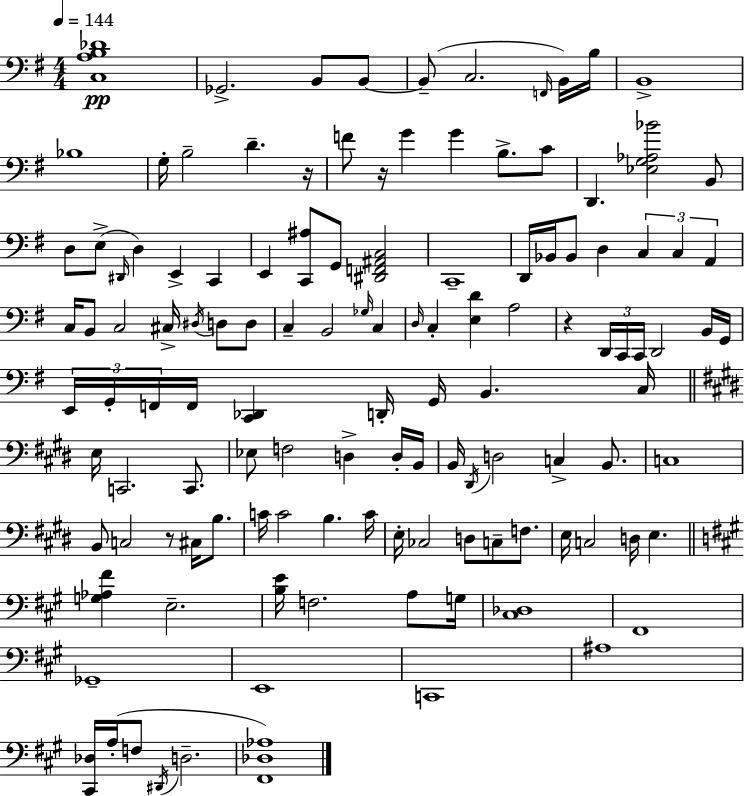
{
  \clef bass
  \numericTimeSignature
  \time 4/4
  \key e \minor
  \tempo 4 = 144
  <c a b des'>1\pp | ges,2.-> b,8 b,8~ | b,8--( c2. \grace { f,16 }) b,16 b16 | b,1-> | \break bes1 | g16-. b2-- d'4.-- r16 | f'8 r16 g'4 g'4 b8.-> c'8 | d,4. <ees g aes bes'>2 b,8 | \break d8 e8->( \grace { dis,16 } d4) e,4-> c,4 | e,4 <c, ais>8 g,8 <dis, f, ais, c>2 | c,1-- | d,16 bes,16 bes,8 d4 \tuplet 3/2 { c4 c4 a,4 } | \break c16 b,8 c2 cis16-> \acciaccatura { dis16 } d8 d8 | c4-- b,2 \grace { ges16 } c4 | \grace { d16 } c4-. <e d'>4 a2 | r4 \tuplet 3/2 { d,16 c,16 c,16 } d,2 b,16 g,16 | \break \tuplet 3/2 { e,16 g,16-. f,16 } f,16 <c, des,>4 d,16-. g,16 b,4. c16 | \bar "||" \break \key e \major e16 c,2. c,8. | ees8 f2 d4-> d16-. b,16 | b,16 \acciaccatura { dis,16 } d2 c4-> b,8. | c1 | \break b,8 c2 r8 cis16 b8. | c'16 c'2 b4. c'16 | e16-. ces2 d8 c8-- f8. | e16 c2 d16 e4. | \break \bar "||" \break \key a \major <g aes fis'>4 e2.-- | <b e'>16 f2. a8 g16 | <cis des>1 | fis,1 | \break ges,1-- | e,1 | c,1 | ais1 | \break <cis, des>16 a16-.( f8 \acciaccatura { dis,16 } d2.-- | <fis, des aes>1) | \bar "|."
}